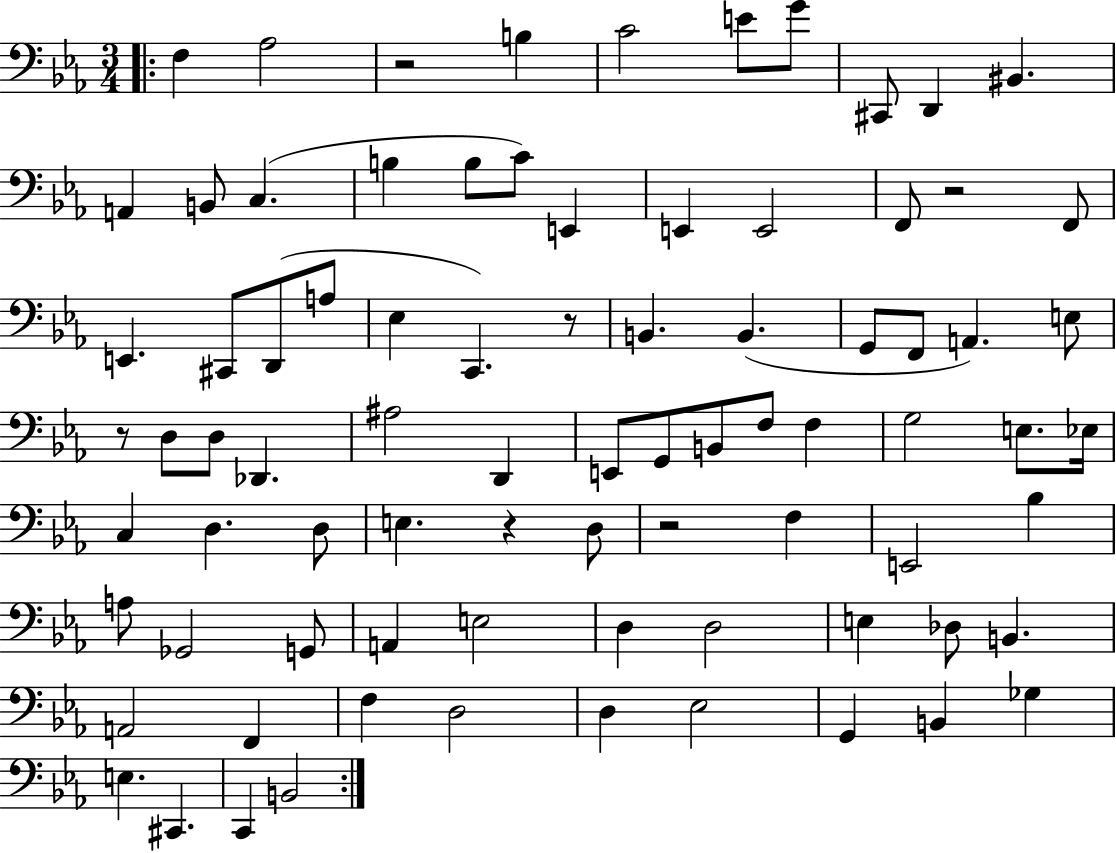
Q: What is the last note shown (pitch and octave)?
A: B2